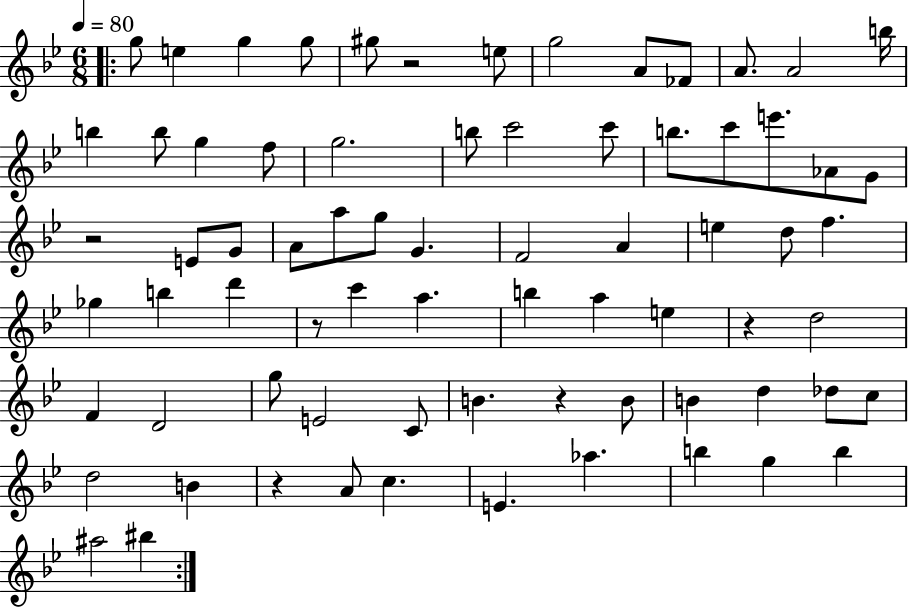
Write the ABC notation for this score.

X:1
T:
M:6/8
L:1/8
Q:1/4=80
K:Bb
|: g =e2 g2 g | ^g z4 =e | g4 A _F | A3/2 A4 =b/2 |
=b2 =b g2 f | g6 | =b c'4 c' | =b3/2 c' =e'3/2 _A G |
z4 =E G | A a g G3 | F4 A2 | =e2 d f3 |
_g2 =b2 d'2 | z c'2 a3 | =b2 a2 =e2 | z2 d4 |
F2 D4 | g =E4 C | =B3 z2 =B | =B2 d2 _d c |
d4 =B2 | z2 A c3 | =E3 _a3 | =b2 g2 =b2 |
^a4 ^b2 :|